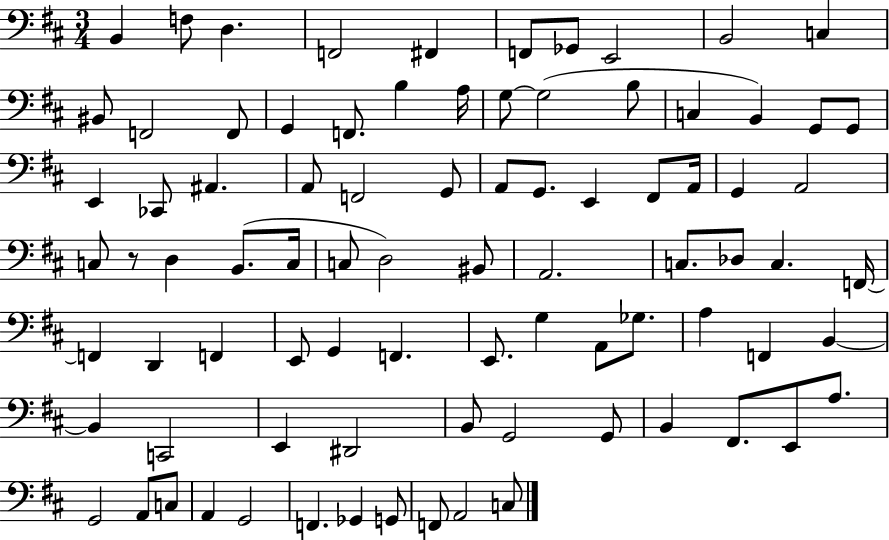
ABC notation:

X:1
T:
M:3/4
L:1/8
K:D clef=bass
B,,2 =F, D,3 | =F,,4 ^F,,2 | =F,, _G,, E,,4 | B,,4 =C,2 |
^B,, =F,,4 =F,, | G,,2 =F,,3/2 B,2 A,/2 | G,- (G,4 B, | =C,2 B,,2) G,, G,, |
E,,2 _C,, ^A,,3 | A,, =F,,4 G,, | A,, G,,3/2 E,,2 F,, A,,/2 | G,,2 A,,4 |
=C, z D,2 (B,,3/2 =C,/2 | =C, D,4) ^B,, | A,,6 | =C,3/2 _D, =C,3 =F,,/2- |
=F,,2 D,,2 =F,,2 | E,, G,,2 =F,,3 | E,,3/2 G,2 A,, _G,3/2 | A,2 =F,,2 B,,2- |
B,,2 =C,,4 | E,,2 ^D,,4 | B,, G,,4 G,, | B,,2 F,,3/2 E,, A,3/2 |
G,,4 A,, =C, | A,,2 G,,4 | =F,,3 _G,,2 =G,, | =F,, A,,4 =C, |]